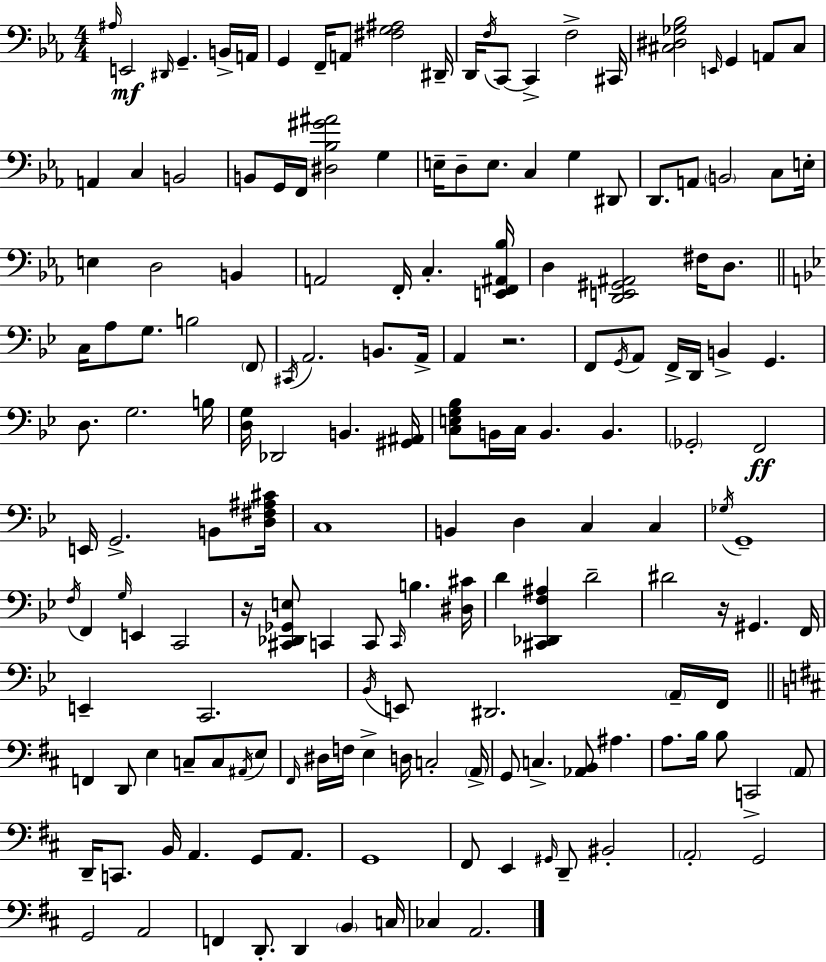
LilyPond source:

{
  \clef bass
  \numericTimeSignature
  \time 4/4
  \key ees \major
  \grace { ais16 }\mf e,2 \grace { dis,16 } g,4.-- b,16-> a,16 | g,4 f,16-- a,8 <fis g ais>2 dis,16-- | d,16 \acciaccatura { f16 } c,8~ c,4-> f2-> cis,16 | <cis dis ges bes>2 \grace { e,16 } g,4 a,8 cis8 | \break a,4 c4 b,2 | b,8 g,16 f,16 <dis bes gis' ais'>2 g4 | e16-- d8-- e8. c4 g4 dis,8 | d,8. a,8 \parenthesize b,2 c8 e16-. | \break e4 d2 b,4 | a,2 f,16-. c4.-. <e, f, ais, bes>16 | d4 <d, e, gis, ais,>2 fis16 d8. | \bar "||" \break \key bes \major c16 a8 g8. b2 \parenthesize f,8 | \acciaccatura { cis,16 } a,2. b,8. a,16-> | a,4 r2. | f,8 \acciaccatura { g,16 } a,8 f,16-> d,16 b,4-> g,4. | \break d8. g2. b16 | <d g>16 des,2 b,4. <gis, ais,>16 | <c e g bes>8 b,16 c16 b,4. b,4. | \parenthesize ges,2-. f,2\ff | \break e,16 g,2.-> b,8 <d fis ais cis'>16 | c1 | b,4 d4 c4 c4 | \acciaccatura { ges16 } g,1-- | \break \acciaccatura { f16 } f,4 \grace { g16 } e,4 c,2 | r16 <cis, des, ges, e>8 c,4 c,8 \grace { c,16 } b4. <dis cis'>16 | d'4 <cis, des, f ais>4 d'2-- | dis'2 r16 gis,4. f,16 | \break e,4-- c,2. | \acciaccatura { bes,16 } e,8 dis,2. \parenthesize a,16-- f,16 | \bar "||" \break \key d \major f,4 d,8 e4 c8-- c8 \acciaccatura { ais,16 } e8 | \grace { fis,16 } dis16 f16 e4-> d16 c2-. \parenthesize a,16-> | g,8 c4.-> <aes, b,>8 ais4. | a8. b16 b8 c,2-> \parenthesize a,8 | \break d,16-- c,8. b,16 a,4. g,8 a,8. | g,1 | fis,8 e,4 \grace { gis,16 } d,8-- bis,2-. | \parenthesize a,2-. g,2 | \break g,2 a,2 | f,4 d,8.-. d,4 \parenthesize b,4 c16 | ces4 a,2. | \bar "|."
}